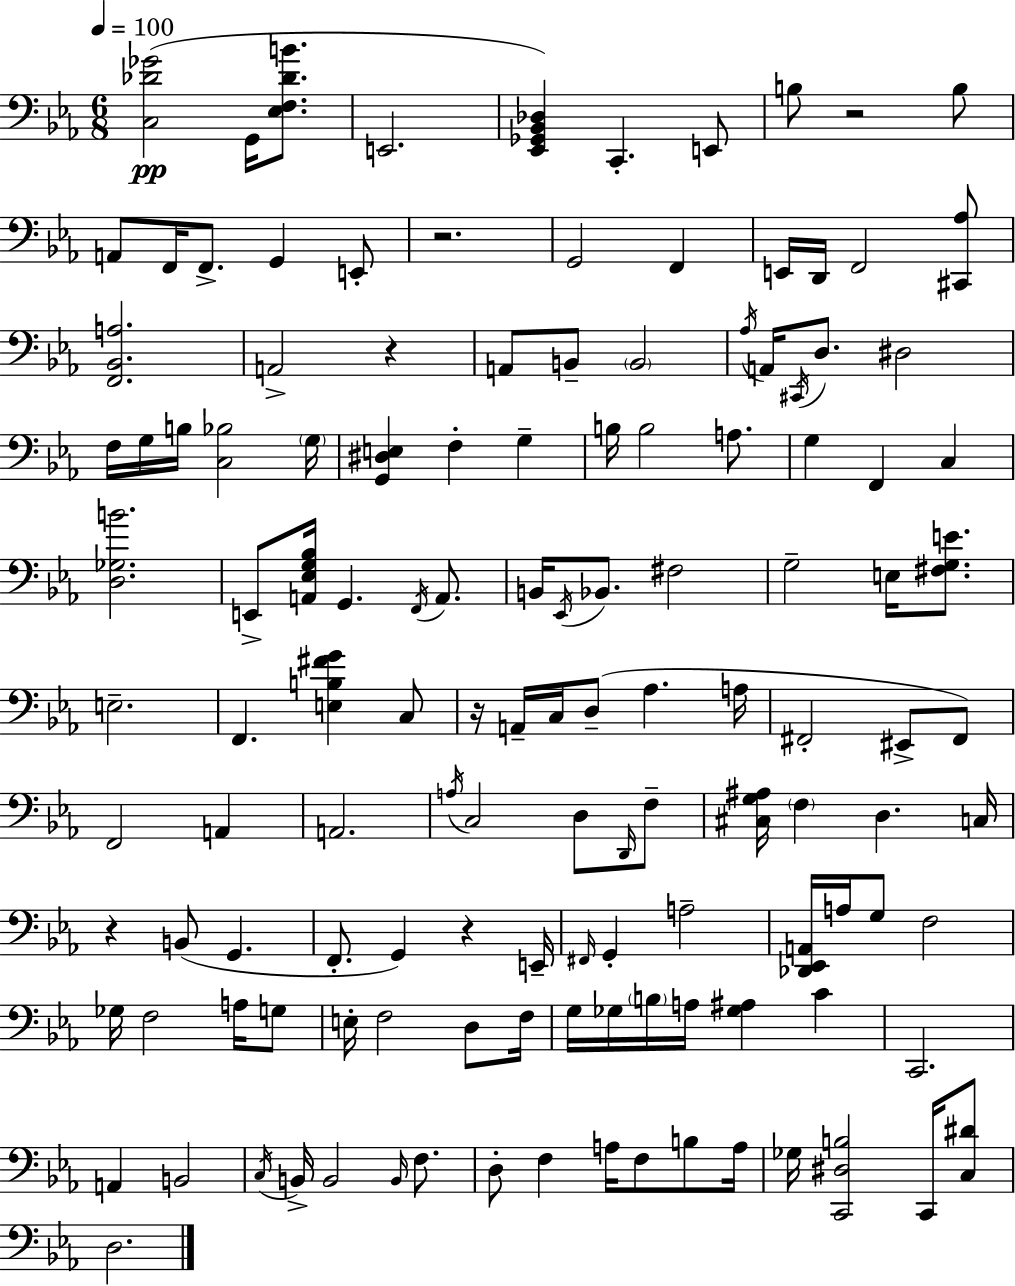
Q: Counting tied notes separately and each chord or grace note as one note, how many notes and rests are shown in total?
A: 132